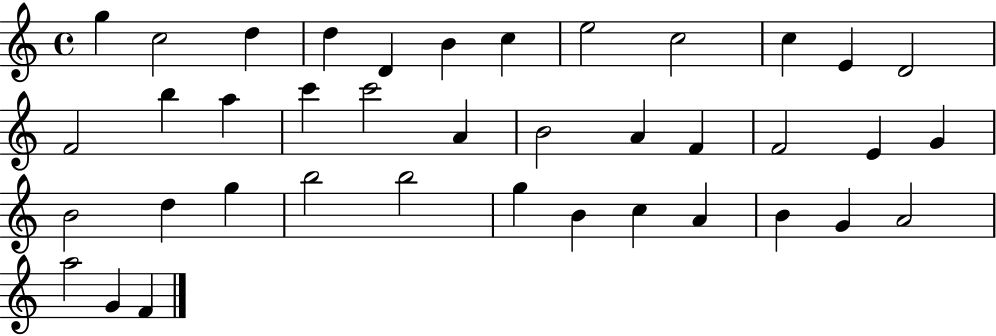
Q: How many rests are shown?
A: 0